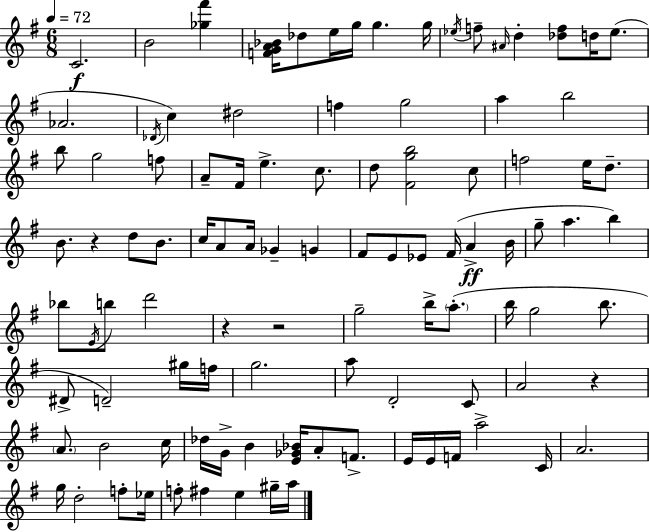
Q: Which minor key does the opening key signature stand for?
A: E minor